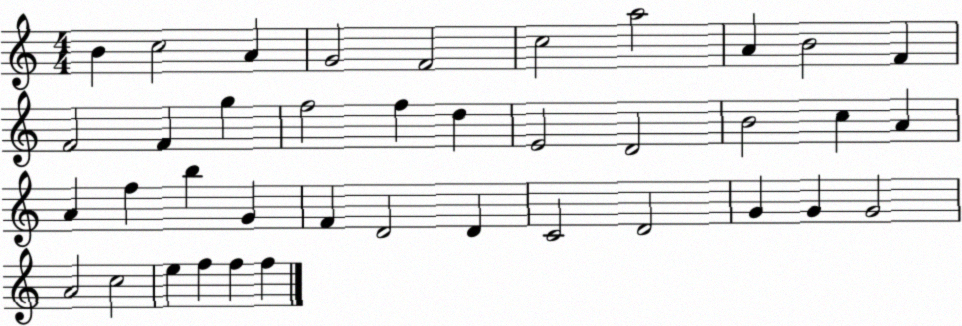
X:1
T:
M:4/4
L:1/8
K:C
B2 c4 A2 | G4 F4 | c4 a4 | A2 B4 F2 |
F4 F2 g2 | f4 f2 d2 | E4 D4 | B4 c2 A2 |
A2 f2 b2 G2 | F2 D4 D2 | C4 D4 | G2 G2 G4 |
A4 c4 | e2 f2 f2 f2 |]